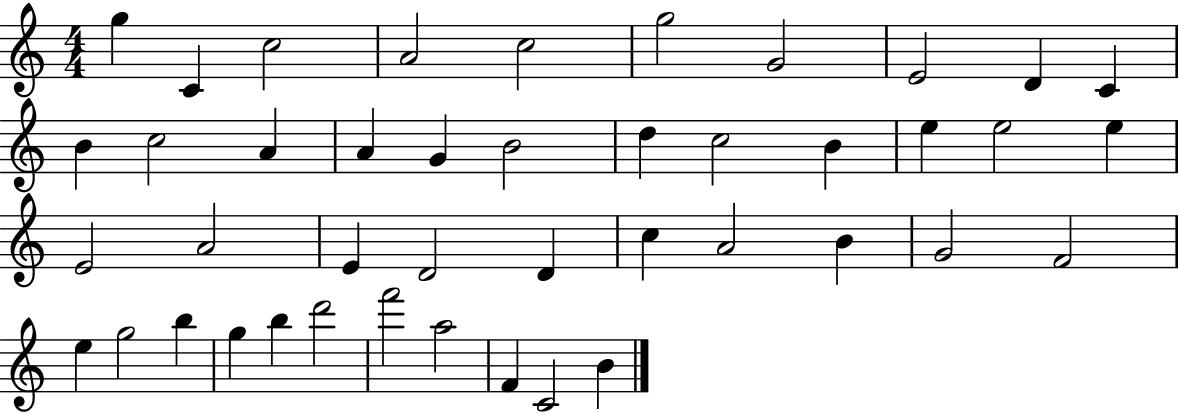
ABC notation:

X:1
T:
M:4/4
L:1/8
K:C
g2 C2 c4 | A4 c4 | g4 G4 | E4 D2 C2 |
B2 c4 A2 | A2 G2 B4 | d2 c4 B2 | e2 e4 e2 |
E4 A4 | E2 D4 D2 | c2 A4 B2 | G4 F4 |
e2 g4 b2 | g2 b2 d'4 | f'4 a4 | F2 C4 B2 |]